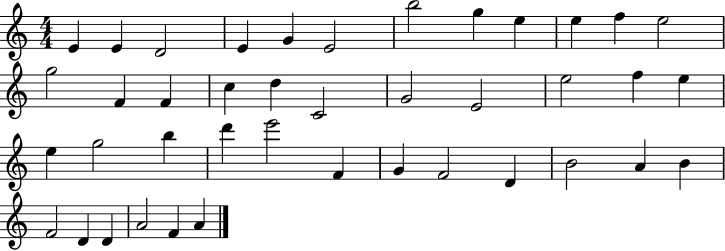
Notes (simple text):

E4/q E4/q D4/h E4/q G4/q E4/h B5/h G5/q E5/q E5/q F5/q E5/h G5/h F4/q F4/q C5/q D5/q C4/h G4/h E4/h E5/h F5/q E5/q E5/q G5/h B5/q D6/q E6/h F4/q G4/q F4/h D4/q B4/h A4/q B4/q F4/h D4/q D4/q A4/h F4/q A4/q